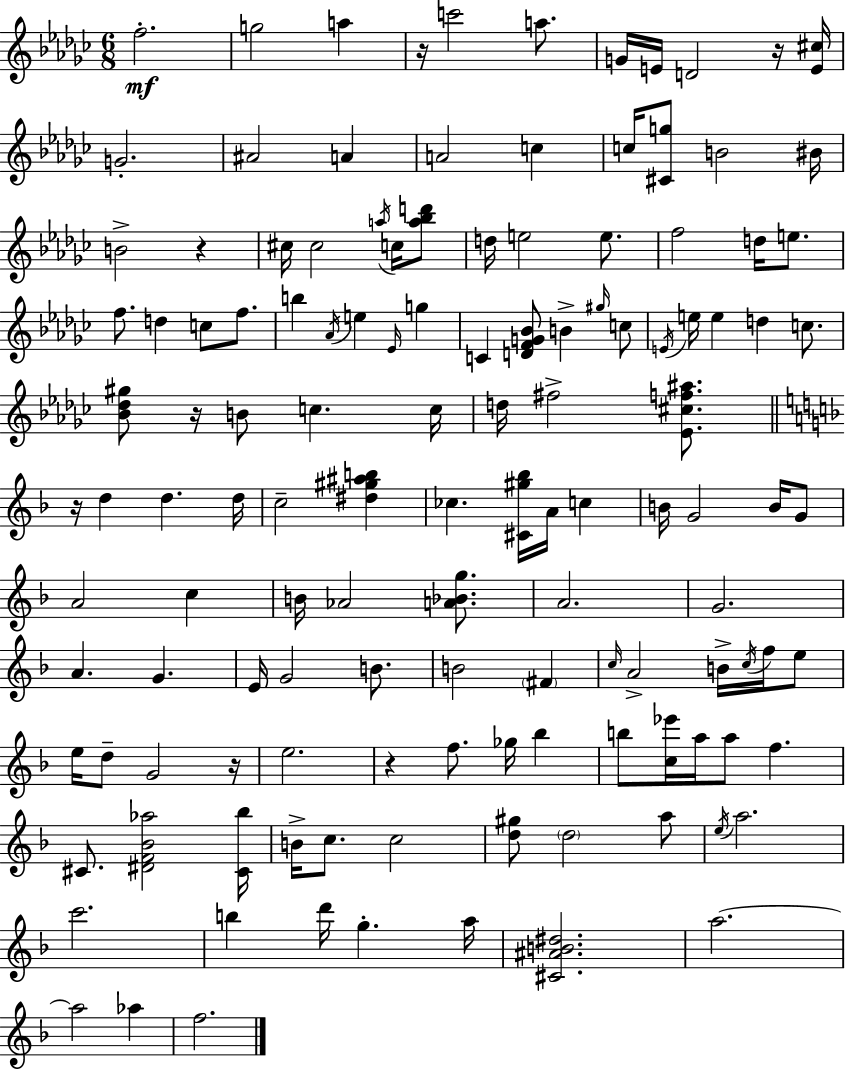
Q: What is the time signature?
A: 6/8